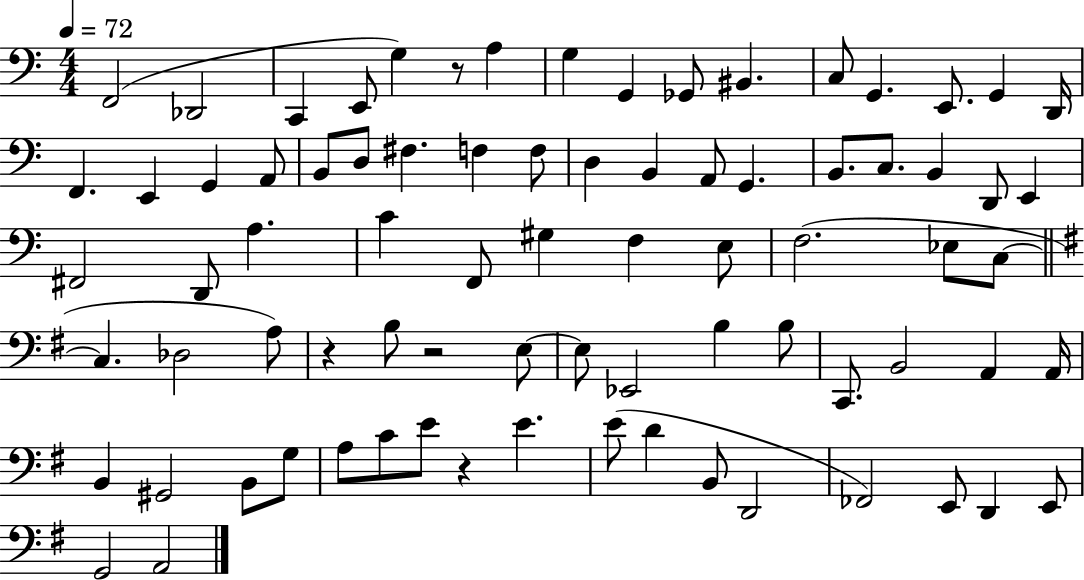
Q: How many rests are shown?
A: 4